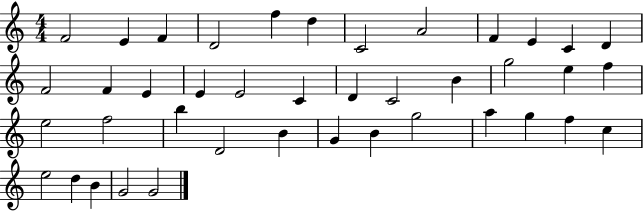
{
  \clef treble
  \numericTimeSignature
  \time 4/4
  \key c \major
  f'2 e'4 f'4 | d'2 f''4 d''4 | c'2 a'2 | f'4 e'4 c'4 d'4 | \break f'2 f'4 e'4 | e'4 e'2 c'4 | d'4 c'2 b'4 | g''2 e''4 f''4 | \break e''2 f''2 | b''4 d'2 b'4 | g'4 b'4 g''2 | a''4 g''4 f''4 c''4 | \break e''2 d''4 b'4 | g'2 g'2 | \bar "|."
}